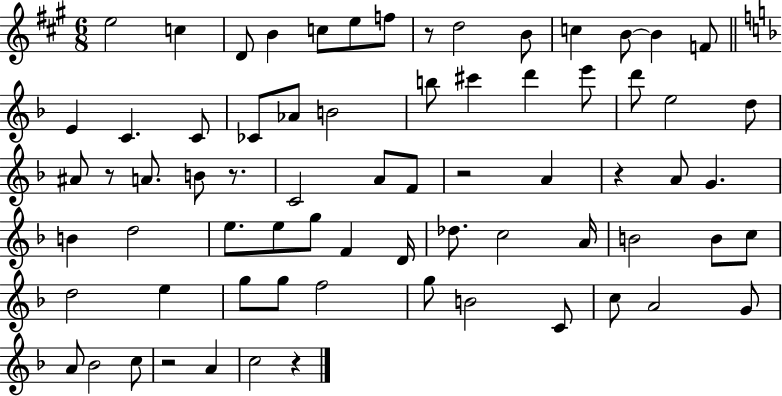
{
  \clef treble
  \numericTimeSignature
  \time 6/8
  \key a \major
  e''2 c''4 | d'8 b'4 c''8 e''8 f''8 | r8 d''2 b'8 | c''4 b'8~ b'4 f'8 | \break \bar "||" \break \key d \minor e'4 c'4. c'8 | ces'8 aes'8 b'2 | b''8 cis'''4 d'''4 e'''8 | d'''8 e''2 d''8 | \break ais'8 r8 a'8. b'8 r8. | c'2 a'8 f'8 | r2 a'4 | r4 a'8 g'4. | \break b'4 d''2 | e''8. e''8 g''8 f'4 d'16 | des''8. c''2 a'16 | b'2 b'8 c''8 | \break d''2 e''4 | g''8 g''8 f''2 | g''8 b'2 c'8 | c''8 a'2 g'8 | \break a'8 bes'2 c''8 | r2 a'4 | c''2 r4 | \bar "|."
}